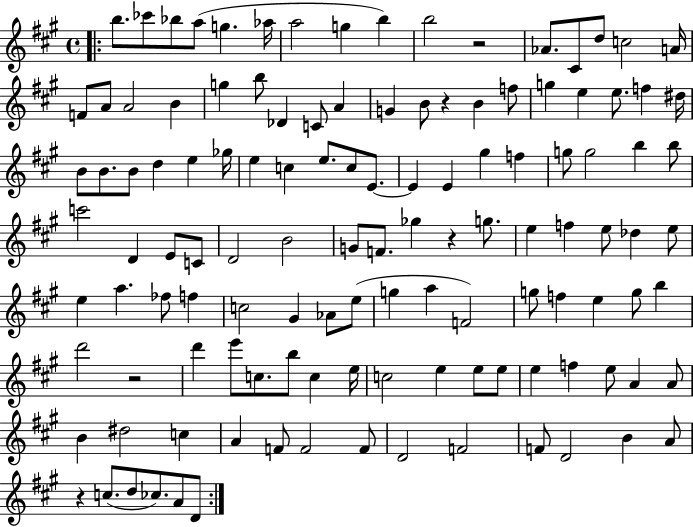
B5/e. Cb6/e Bb5/e A5/e G5/q. Ab5/s A5/h G5/q B5/q B5/h R/h Ab4/e. C#4/e D5/e C5/h A4/s F4/e A4/e A4/h B4/q G5/q B5/e Db4/q C4/e A4/q G4/q B4/e R/q B4/q F5/e G5/q E5/q E5/e. F5/q D#5/s B4/e B4/e. B4/e D5/q E5/q Gb5/s E5/q C5/q E5/e. C5/e E4/e. E4/q E4/q G#5/q F5/q G5/e G5/h B5/q B5/e C6/h D4/q E4/e C4/e D4/h B4/h G4/e F4/e. Gb5/q R/q G5/e. E5/q F5/q E5/e Db5/q E5/e E5/q A5/q. Fb5/e F5/q C5/h G#4/q Ab4/e E5/e G5/q A5/q F4/h G5/e F5/q E5/q G5/e B5/q D6/h R/h D6/q E6/e C5/e. B5/e C5/q E5/s C5/h E5/q E5/e E5/e E5/q F5/q E5/e A4/q A4/e B4/q D#5/h C5/q A4/q F4/e F4/h F4/e D4/h F4/h F4/e D4/h B4/q A4/e R/q C5/e. D5/e Cb5/e. A4/e D4/e